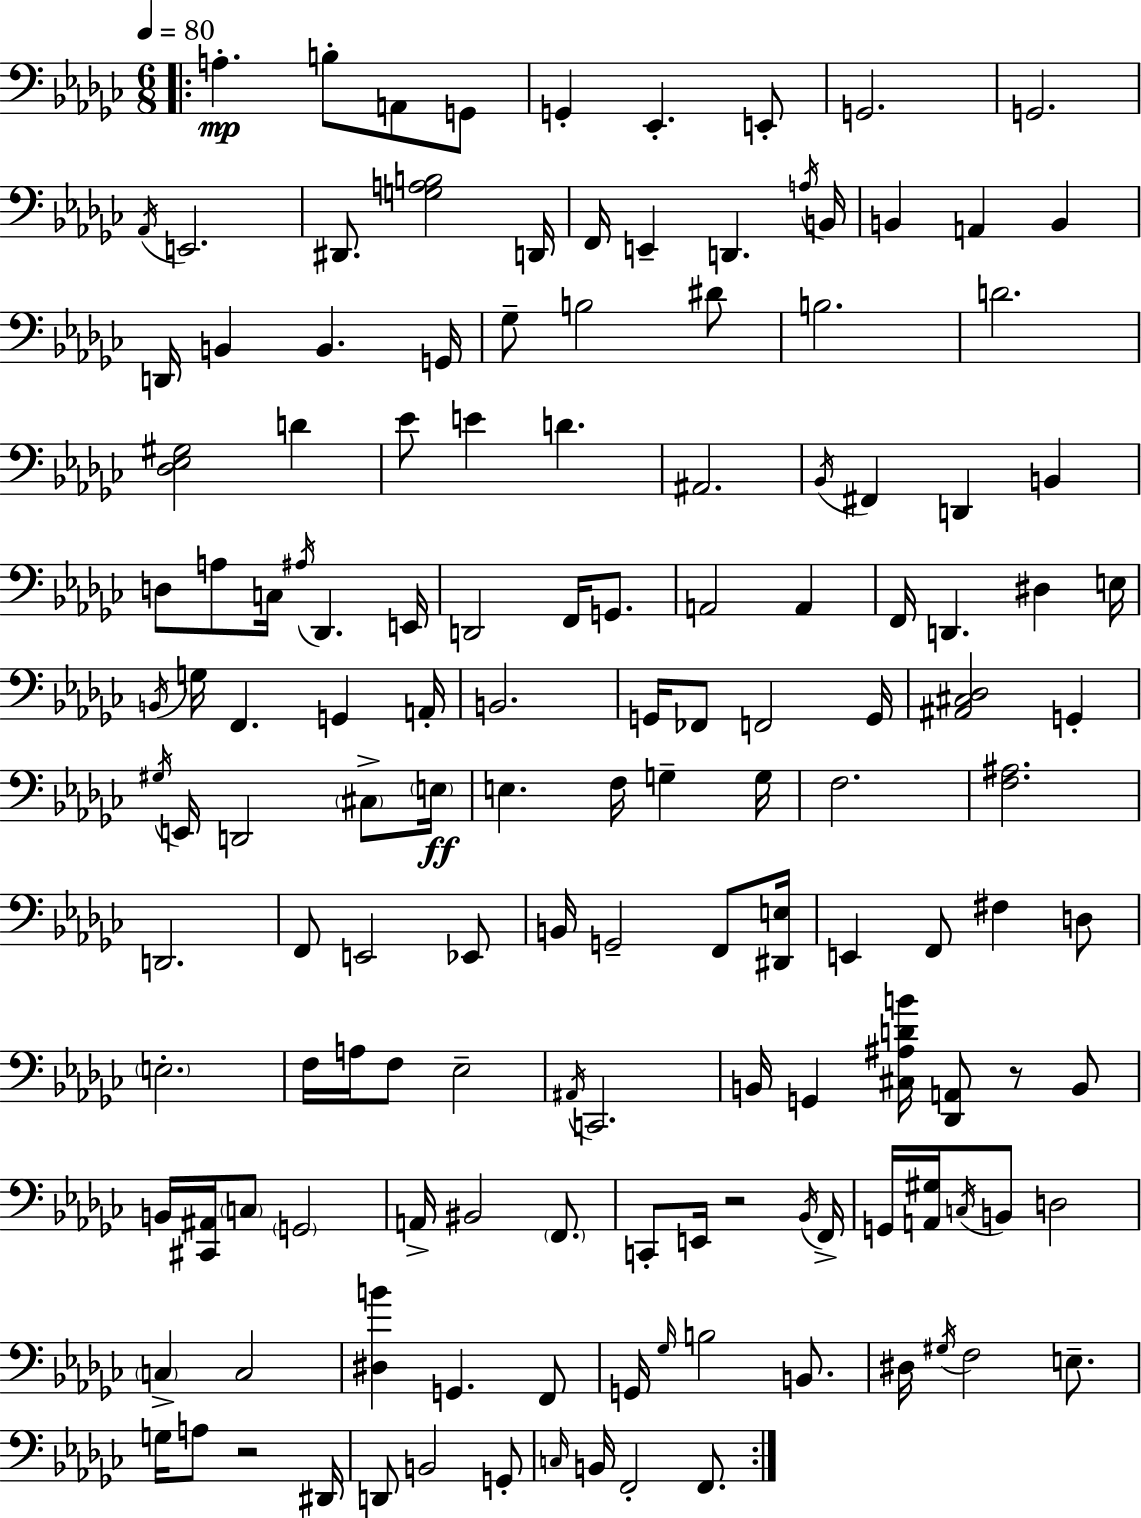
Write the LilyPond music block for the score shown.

{
  \clef bass
  \numericTimeSignature
  \time 6/8
  \key ees \minor
  \tempo 4 = 80
  \repeat volta 2 { \bar ".|:" a4.-.\mp b8-. a,8 g,8 | g,4-. ees,4.-. e,8-. | g,2. | g,2. | \break \acciaccatura { aes,16 } e,2. | dis,8. <g a b>2 d,16 | f,16 e,4-- d,4. \acciaccatura { a16 } b,16 | b,4 a,4 b,4 | \break d,16 b,4 b,4. g,16 | ges8-- b2 dis'8 | b2. | d'2. | \break <des ees gis>2 d'4 | ees'8 e'4 d'4. | ais,2. | \acciaccatura { bes,16 } fis,4 d,4 b,4 | \break d8 a8 c16 \acciaccatura { ais16 } des,4. e,16 | d,2 f,16 g,8. | a,2 a,4 | f,16 d,4. dis4 e16 | \break \acciaccatura { b,16 } g16 f,4. g,4 a,16-. | b,2. | g,16 fes,8 f,2 g,16 | <ais, cis des>2 g,4-. | \break \acciaccatura { gis16 } e,16 d,2 \parenthesize cis8-> \parenthesize e16\ff | e4. f16 g4-- g16 | f2. | <f ais>2. | \break d,2. | f,8 e,2 ees,8 | b,16 g,2-- f,8 <dis, e>16 | e,4 f,8 fis4 d8 | \break \parenthesize e2.-. | f16 a16 f8 ees2-- | \acciaccatura { ais,16 } c,2. | b,16 g,4 <cis ais d' b'>16 <des, a,>8 r8 b,8 | \break b,16 <cis, ais,>16 \parenthesize c8 \parenthesize g,2 | a,16-> bis,2 \parenthesize f,8. | c,8-. e,16 r2 \acciaccatura { bes,16 } f,16-> | g,16 <a, gis>16 \acciaccatura { c16 } b,8 d2 | \break \parenthesize c4-> c2 | <dis b'>4 g,4. f,8 | g,16 \grace { ges16 } b2 b,8. | dis16 \acciaccatura { gis16 } f2 e8.-- | \break g16 a8 r2 dis,16 | d,8 b,2 g,8-. | \grace { c16 } b,16 f,2-. f,8. | }
}